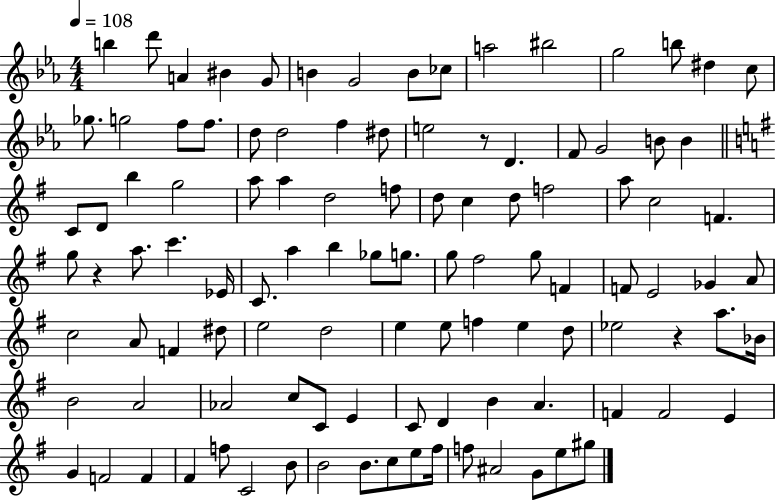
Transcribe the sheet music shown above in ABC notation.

X:1
T:
M:4/4
L:1/8
Q:1/4=108
K:Eb
=b2 d' =A2 ^B2 G | =B2 G4 =B _c | =a4 ^b4 | g4 =b ^d2 c |
_g3/2 =g4 f f3/2 | d d4 f2 ^d | =e4 z D3 | F G4 =B =B2 ||
K:G
C D b2 g4 | a a2 d4 =f | d c2 d =f4 | a c4 =F3 |
g z2 a3/2 c'3 _E/2 | C3/2 a2 b2 _g =g3/2 | g f4 g =F2 | =F E4 _G2 A |
c4 A =F2 ^d | e4 d4 | e2 e =f2 e2 d | _e4 z2 a3/2 _B/2 |
B4 A4 | _A4 c C E2 | C D2 B2 A3 | =F2 =F4 E2 |
G2 =F4 =F2 | F2 =f C4 B | B4 B3/2 c e f/2 | =f ^A4 G e ^g |]